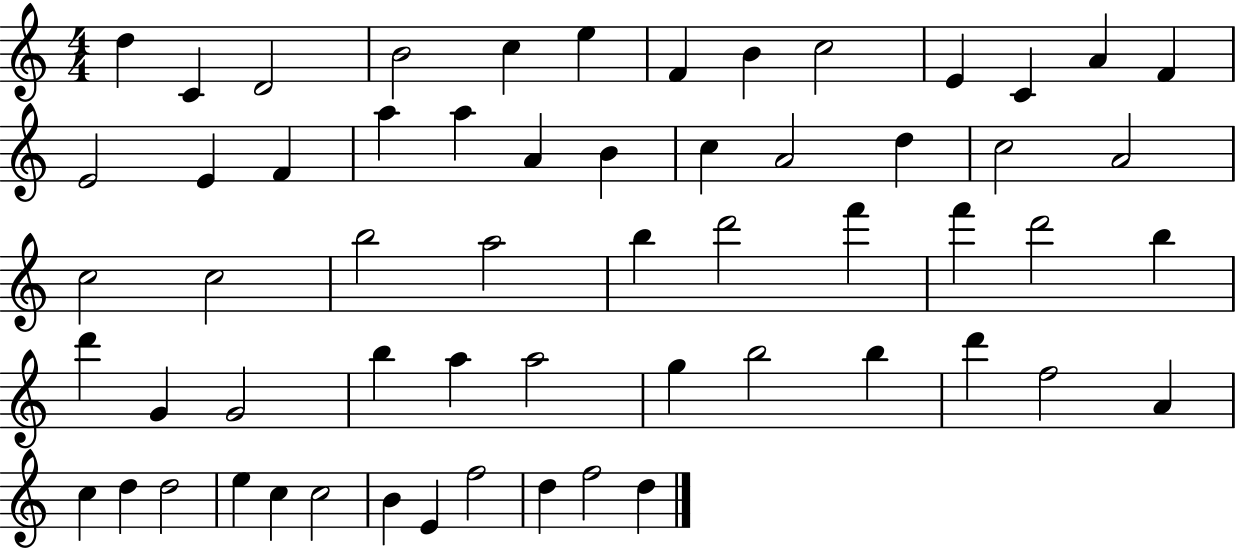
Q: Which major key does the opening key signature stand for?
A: C major